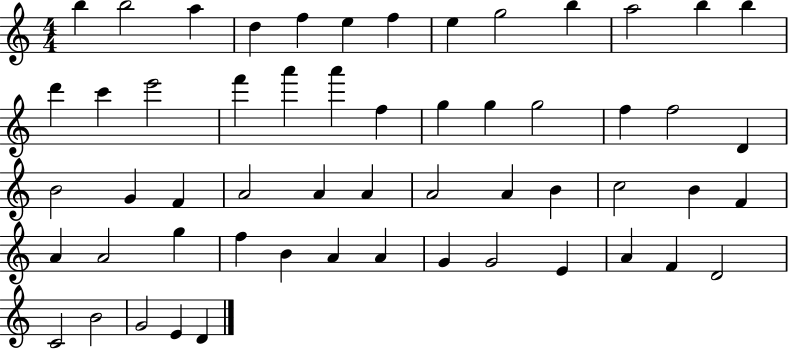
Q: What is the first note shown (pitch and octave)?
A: B5